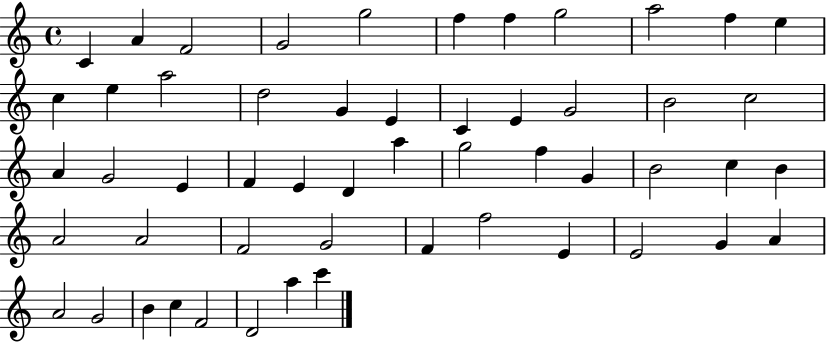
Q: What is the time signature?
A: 4/4